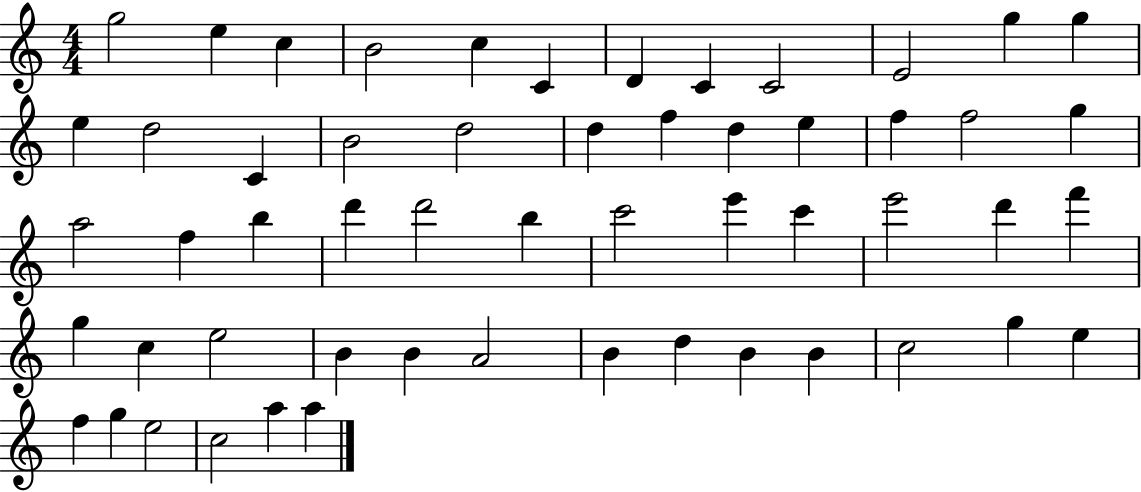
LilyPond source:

{
  \clef treble
  \numericTimeSignature
  \time 4/4
  \key c \major
  g''2 e''4 c''4 | b'2 c''4 c'4 | d'4 c'4 c'2 | e'2 g''4 g''4 | \break e''4 d''2 c'4 | b'2 d''2 | d''4 f''4 d''4 e''4 | f''4 f''2 g''4 | \break a''2 f''4 b''4 | d'''4 d'''2 b''4 | c'''2 e'''4 c'''4 | e'''2 d'''4 f'''4 | \break g''4 c''4 e''2 | b'4 b'4 a'2 | b'4 d''4 b'4 b'4 | c''2 g''4 e''4 | \break f''4 g''4 e''2 | c''2 a''4 a''4 | \bar "|."
}